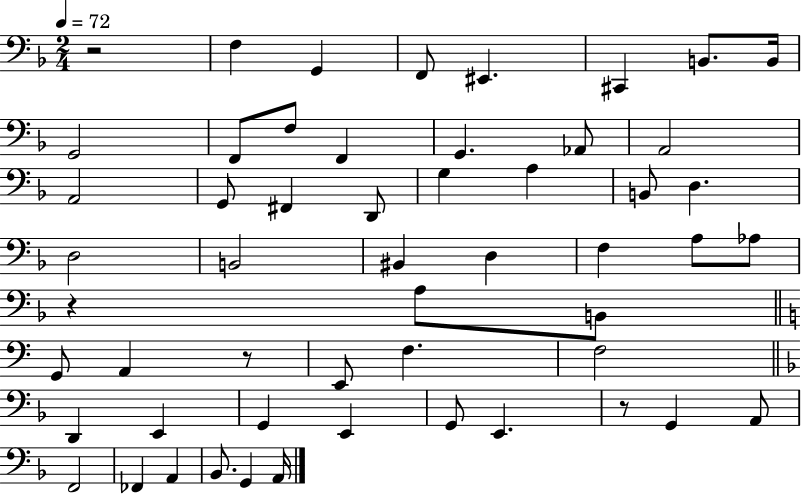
X:1
T:
M:2/4
L:1/8
Q:1/4=72
K:F clef=bass
z4 | F,2 G,,2 | F,, ^E,,3 | ^C,,2 =B,,3/2 =B,,/2 |
G,,4 | F,, F, F,,2 | G,,3 _A,, | A,,4 |
A,,4 | G,, ^F,,2 D,, | G,2 A,2 | =B,, D,3 |
D,4 | =B,,4 | ^B,,2 D,2 | F,2 A, _A, |
z2 A, =B,, ||
K:C clef=bass
G,, A,,2 z | E,, F,3 | F,4 ||
K:F clef=bass
D,,2 E,,2 | G,,2 E,,2 | G,, E,,3 | z G,,2 A,, |
F,,4 | _F,,2 A,,2 | B,,3/2 G,,2 A,,/2 |]